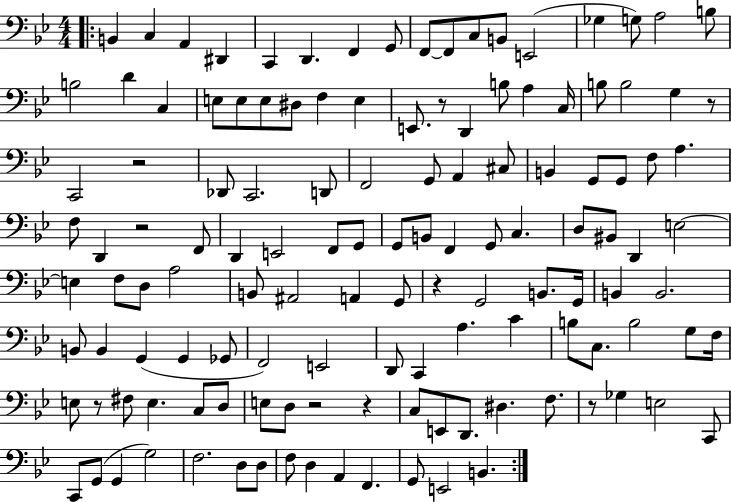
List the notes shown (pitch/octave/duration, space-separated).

B2/q C3/q A2/q D#2/q C2/q D2/q. F2/q G2/e F2/e F2/e C3/e B2/e E2/h Gb3/q G3/e A3/h B3/e B3/h D4/q C3/q E3/e E3/e E3/e D#3/e F3/q E3/q E2/e. R/e D2/q B3/e A3/q C3/s B3/e B3/h G3/q R/e C2/h R/h Db2/e C2/h. D2/e F2/h G2/e A2/q C#3/e B2/q G2/e G2/e F3/e A3/q. F3/e D2/q R/h F2/e D2/q E2/h F2/e G2/e G2/e B2/e F2/q G2/e C3/q. D3/e B#2/e D2/q E3/h E3/q F3/e D3/e A3/h B2/e A#2/h A2/q G2/e R/q G2/h B2/e. G2/s B2/q B2/h. B2/e B2/q G2/q G2/q Gb2/e F2/h E2/h D2/e C2/q A3/q. C4/q B3/e C3/e. B3/h G3/e F3/s E3/e R/e F#3/e E3/q. C3/e D3/e E3/e D3/e R/h R/q C3/e E2/e D2/e. D#3/q. F3/e. R/e Gb3/q E3/h C2/e C2/e G2/e G2/q G3/h F3/h. D3/e D3/e F3/e D3/q A2/q F2/q. G2/e E2/h B2/q.